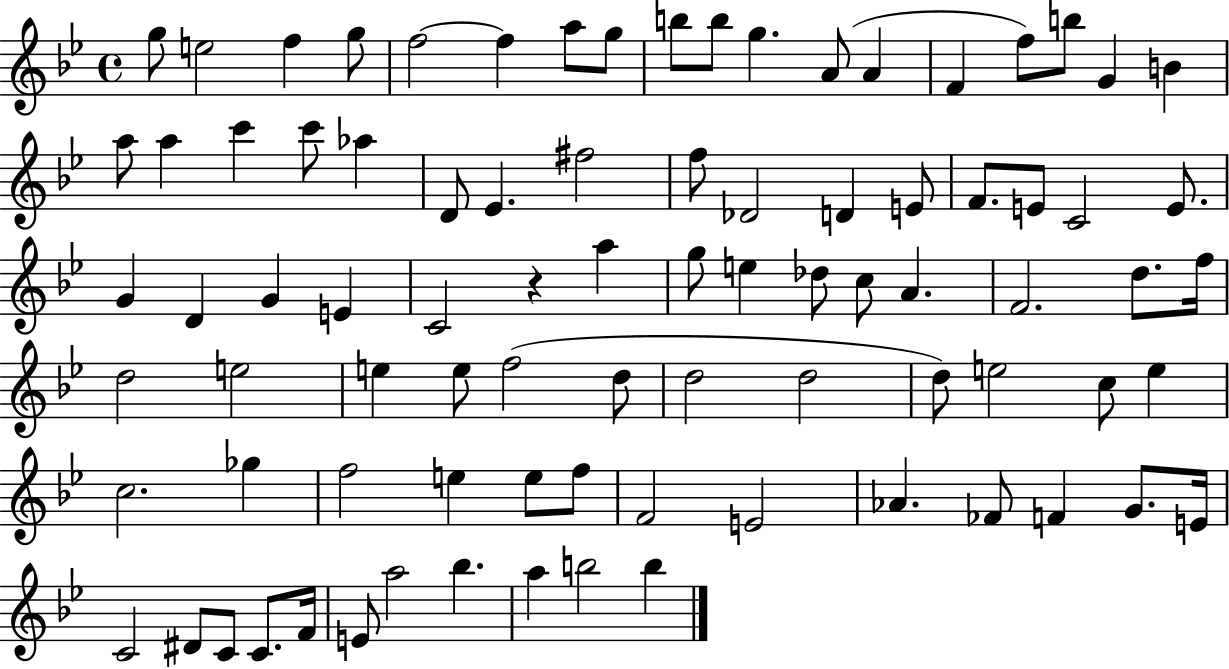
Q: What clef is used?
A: treble